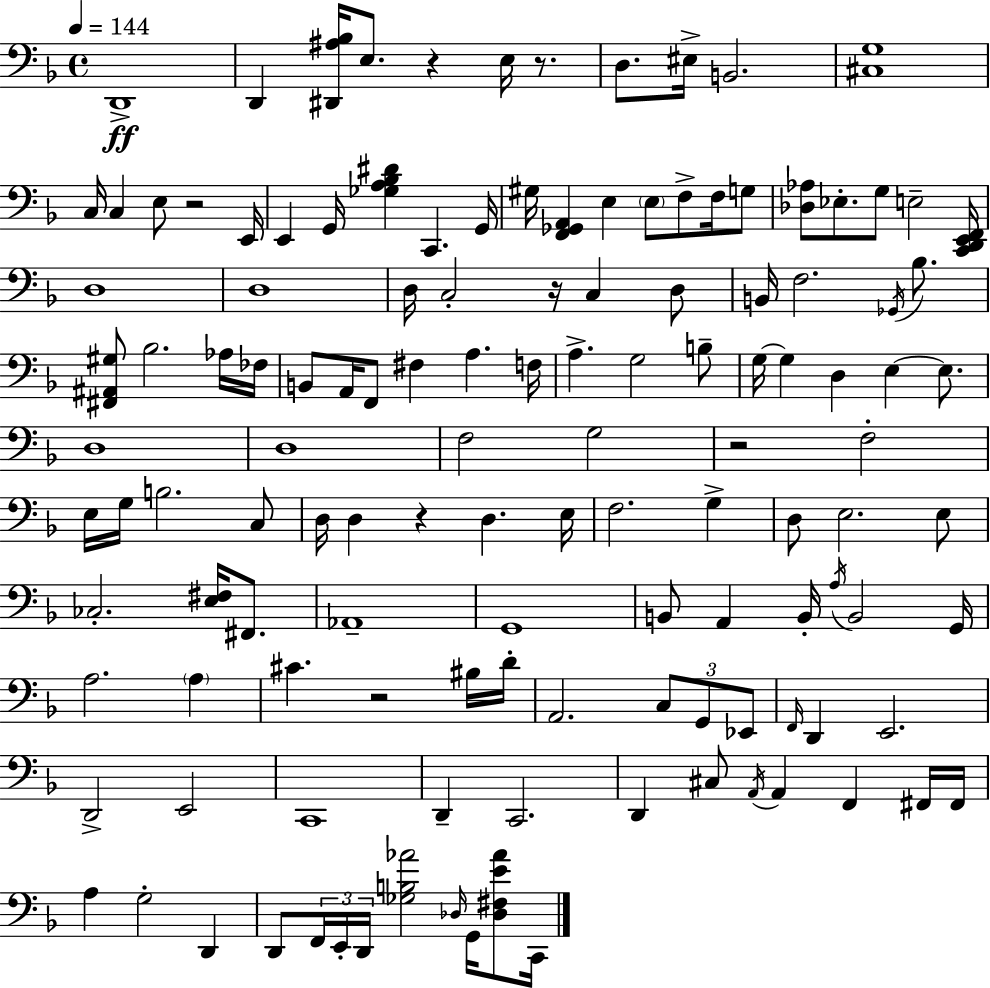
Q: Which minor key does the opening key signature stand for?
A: D minor